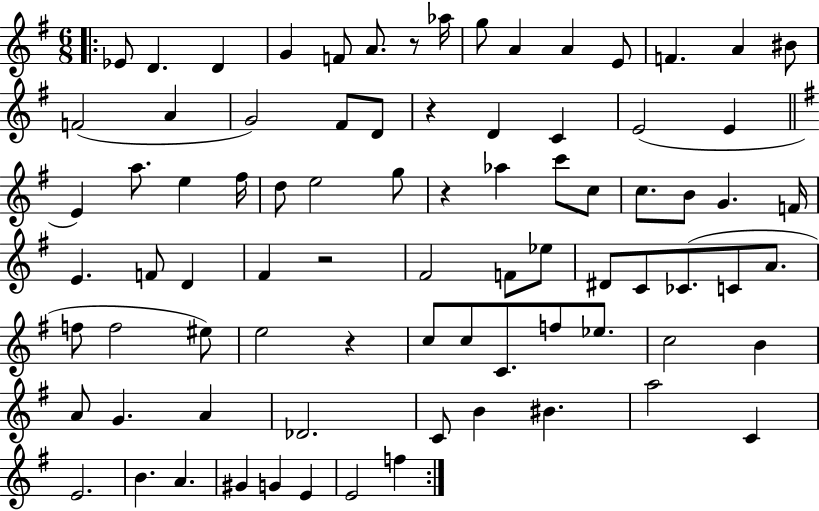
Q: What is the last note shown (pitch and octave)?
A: F5